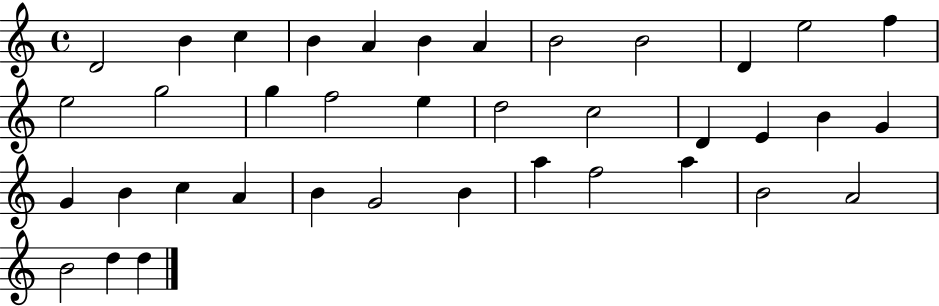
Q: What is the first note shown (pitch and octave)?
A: D4